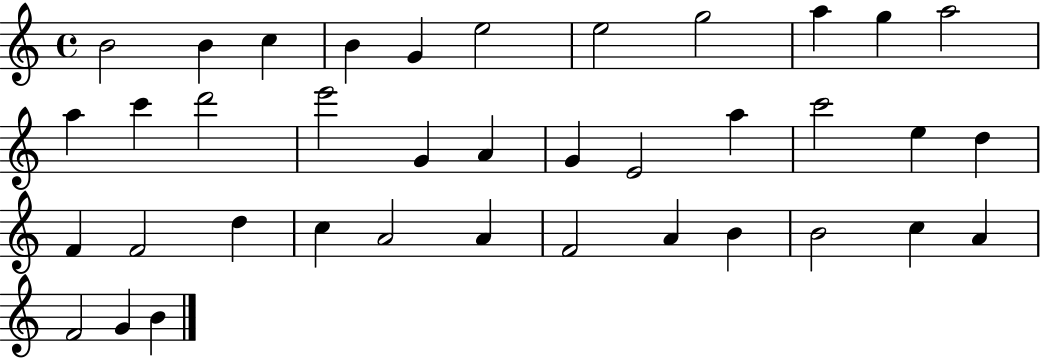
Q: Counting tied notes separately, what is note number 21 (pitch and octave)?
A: C6